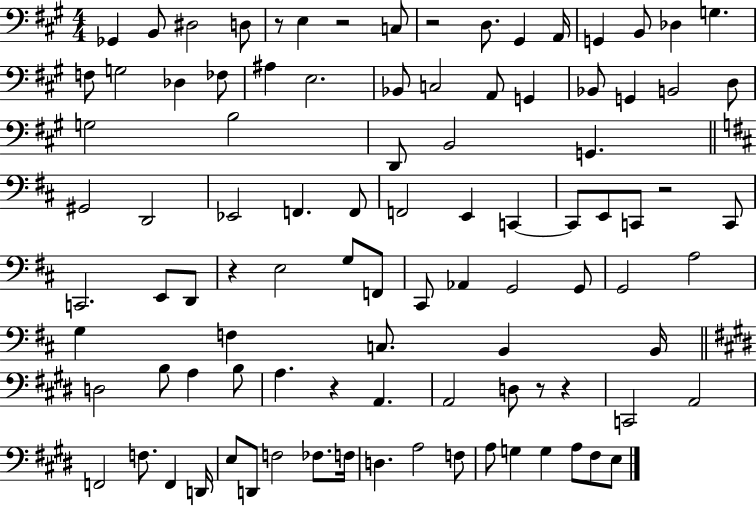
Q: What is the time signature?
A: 4/4